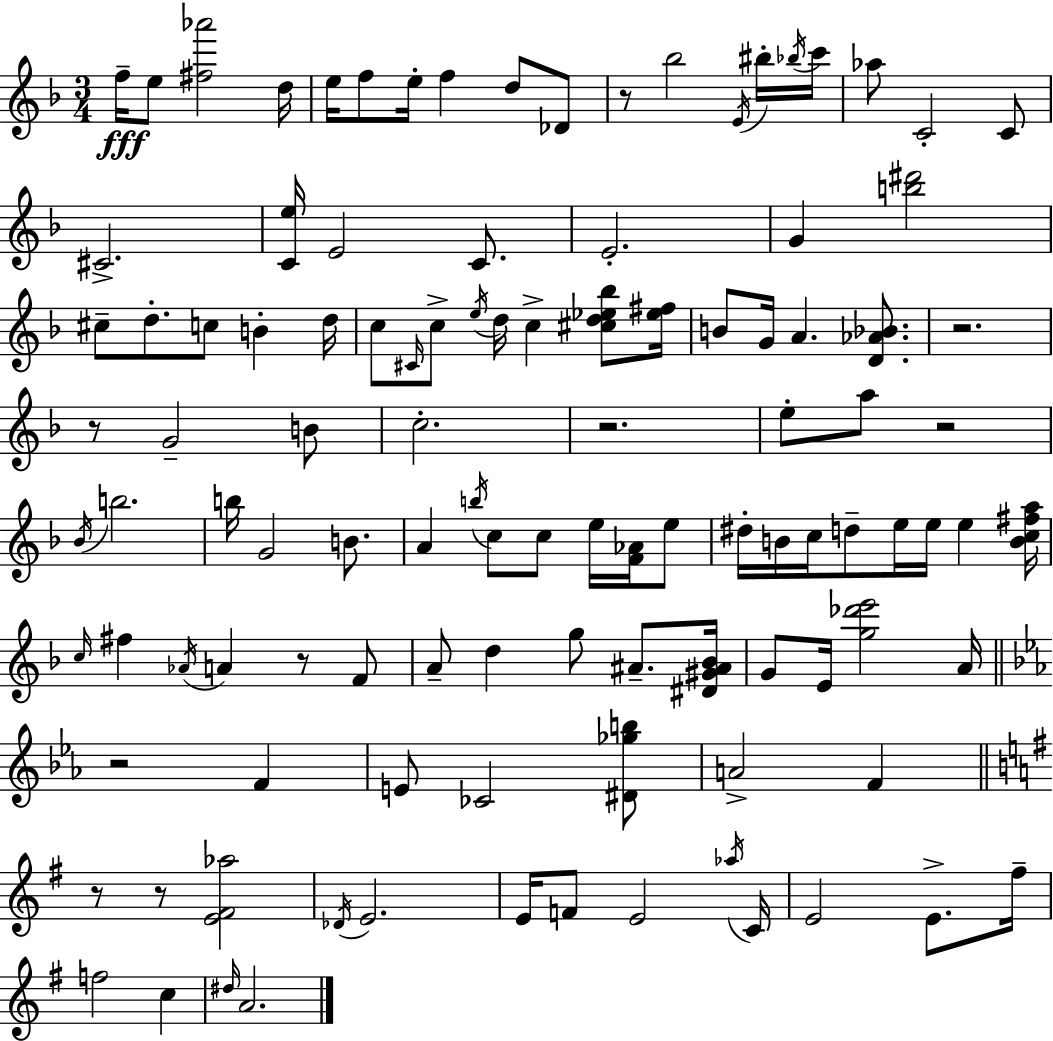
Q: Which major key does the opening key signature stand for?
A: F major